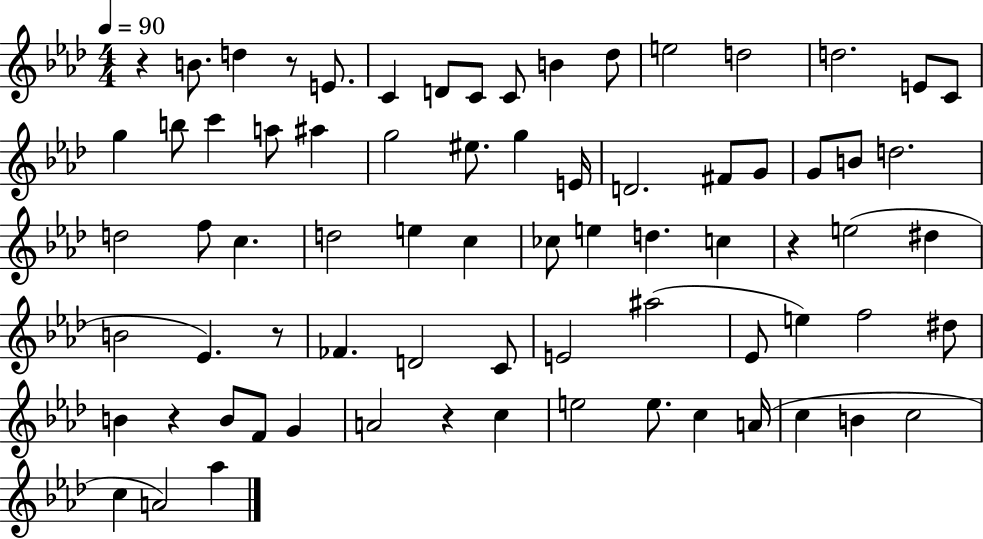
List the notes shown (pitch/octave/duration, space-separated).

R/q B4/e. D5/q R/e E4/e. C4/q D4/e C4/e C4/e B4/q Db5/e E5/h D5/h D5/h. E4/e C4/e G5/q B5/e C6/q A5/e A#5/q G5/h E#5/e. G5/q E4/s D4/h. F#4/e G4/e G4/e B4/e D5/h. D5/h F5/e C5/q. D5/h E5/q C5/q Cb5/e E5/q D5/q. C5/q R/q E5/h D#5/q B4/h Eb4/q. R/e Fb4/q. D4/h C4/e E4/h A#5/h Eb4/e E5/q F5/h D#5/e B4/q R/q B4/e F4/e G4/q A4/h R/q C5/q E5/h E5/e. C5/q A4/s C5/q B4/q C5/h C5/q A4/h Ab5/q